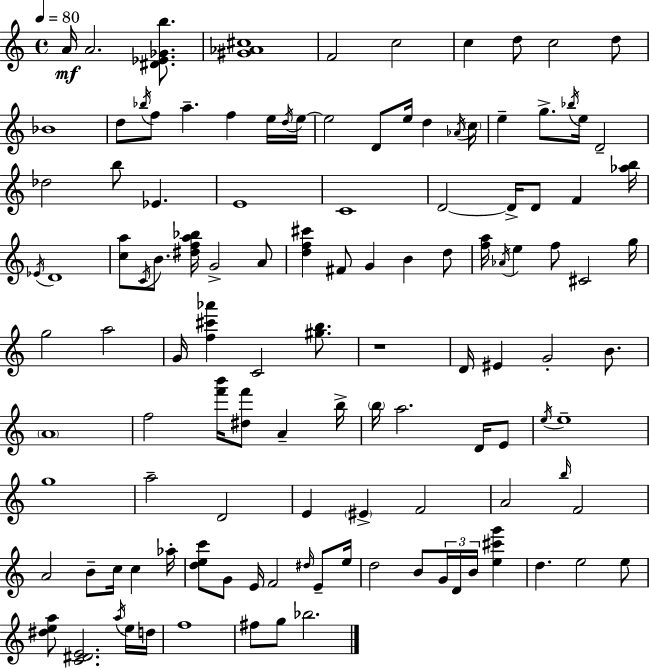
X:1
T:
M:C
L:1/8
Q:1/4=80
K:Am
!mf!A/2 A6 [^D_E_Gb]3/2 | [^G_A^c]8 | F4 c4 | c2 d c4 d |
_B8 | d {/_b/2} f !tenuto!a3 f2 e/2 {/d/2} e/2- | e4 D e/2 d2 {/_A/2} c/2 | !tenuto!e2 !accent!g3/2 {/_b/2} e/2 !tenuto!D4 |
_d4 b _E3 | E8 | C8 | D4- !accent!D/2 D F2 [_ab]/2 |
{/_E/2} D8 | [ca] {/C/2} B3/2 [^dfa_b]/2 !accent!G4 A | [df^c']2 ^F G2 B2 d | [fa]/2 {/_A/2} e2 f ^C4 g/2 |
g4 a4 | G/2 [f^c'_a']2 =C4 [^gb]3/2 | z8 | D/2 ^E2 .G4 B3/2 |
A8 | f4 [f'b']/2 [^df'] !tenuto!A2 !accent!b/2 | b/2 a6 D/2 E | {/e/2} !tenuto!e8 |
g8 | !tenuto!a4 D4 | E2 !accent!^E2 F4 | A4 {b/2} F4 |
A4 !tenuto!B c/2 c2 ._a/2 | [dec'] G E/2 F4 {^d/2} !tenuto!E e/2 | d4 B (3G/2 D/2 B/2 [e^c'g']2 | d3 e4 e |
[^dea] [C^DE]6 {/a/2} e/2 =d/2 | f8 | ^f g _b6 |]